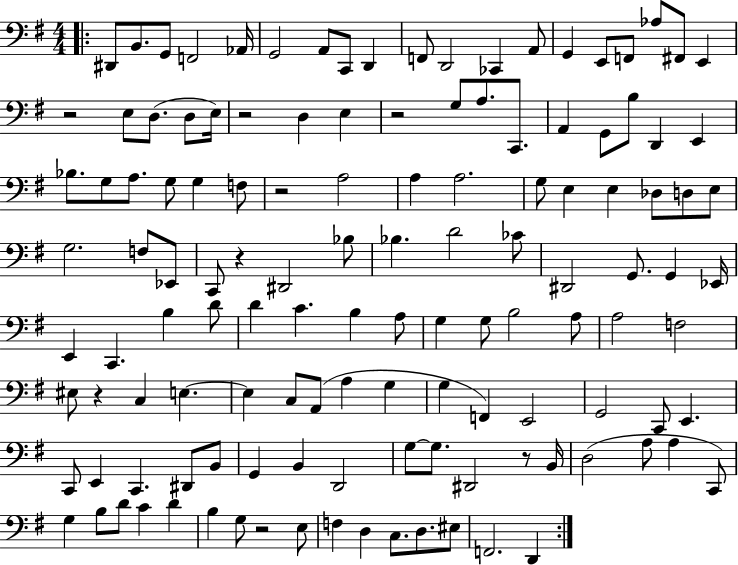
{
  \clef bass
  \numericTimeSignature
  \time 4/4
  \key g \major
  \repeat volta 2 { \bar ".|:" dis,8 b,8. g,8 f,2 aes,16 | g,2 a,8 c,8 d,4 | f,8 d,2 ces,4 a,8 | g,4 e,8 f,8 aes8 fis,8 e,4 | \break r2 e8 d8.( d8 e16) | r2 d4 e4 | r2 g8 a8. c,8. | a,4 g,8 b8 d,4 e,4 | \break bes8. g8 a8. g8 g4 f8 | r2 a2 | a4 a2. | g8 e4 e4 des8 d8 e8 | \break g2. f8 ees,8 | c,8 r4 dis,2 bes8 | bes4. d'2 ces'8 | dis,2 g,8. g,4 ees,16 | \break e,4 c,4. b4 d'8 | d'4 c'4. b4 a8 | g4 g8 b2 a8 | a2 f2 | \break eis8 r4 c4 e4.~ | e4 c8 a,8( a4 g4 | g4 f,4) e,2 | g,2 c,8 e,4. | \break c,8 e,4 c,4. dis,8 b,8 | g,4 b,4 d,2 | g8~ g8. dis,2 r8 b,16 | d2( a8 a4 c,8) | \break g4 b8 d'8 c'4 d'4 | b4 g8 r2 e8 | f4 d4 c8. d8. eis8 | f,2. d,4 | \break }
}